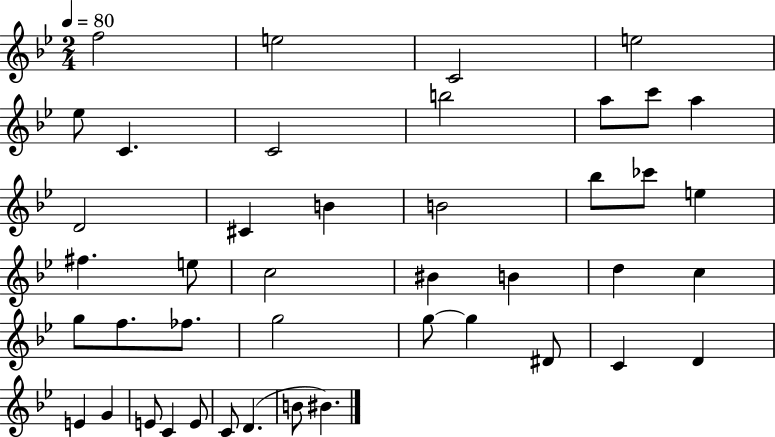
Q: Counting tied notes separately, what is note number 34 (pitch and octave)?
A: D4